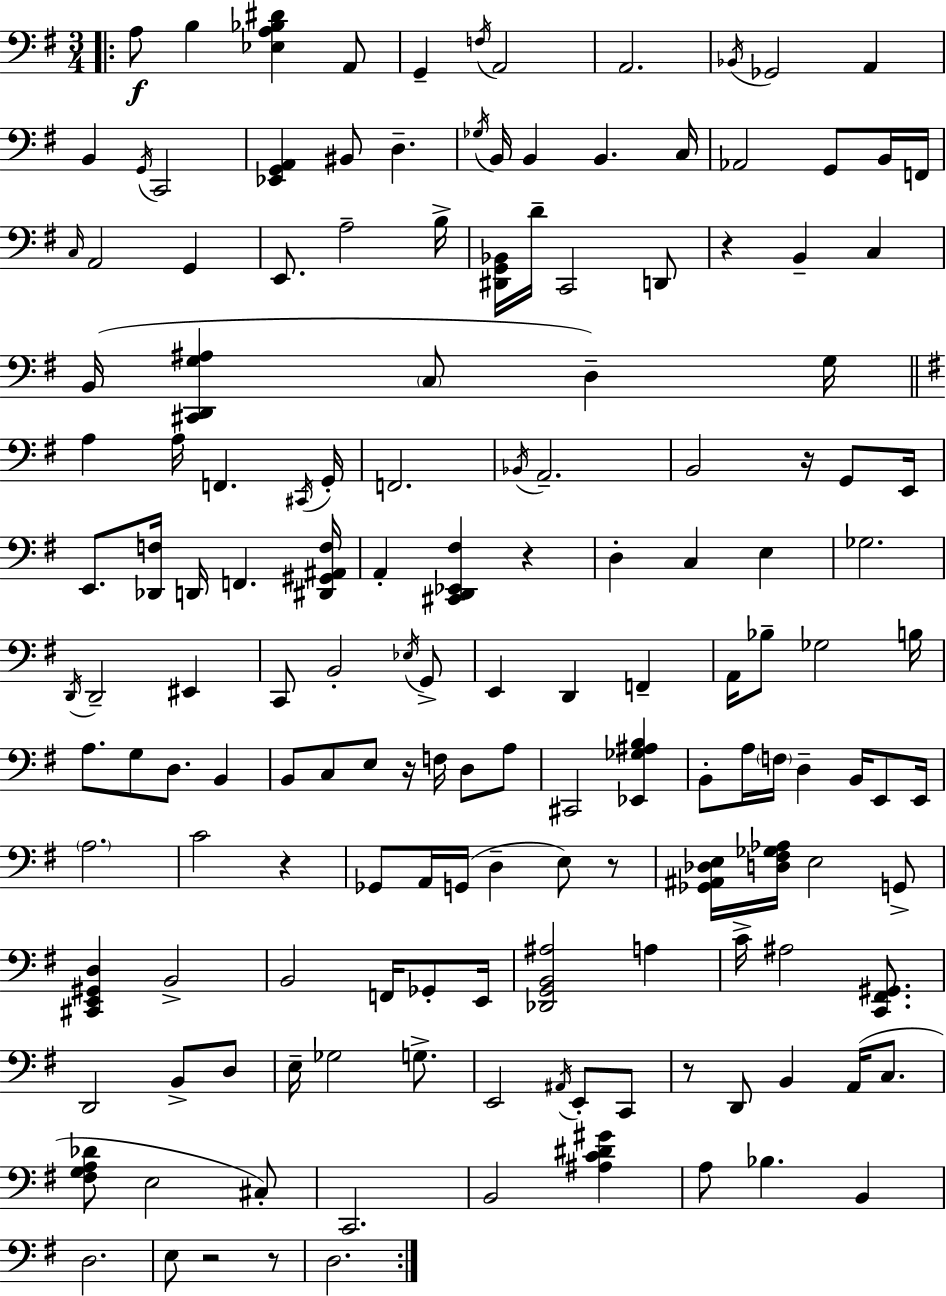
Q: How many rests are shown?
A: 9